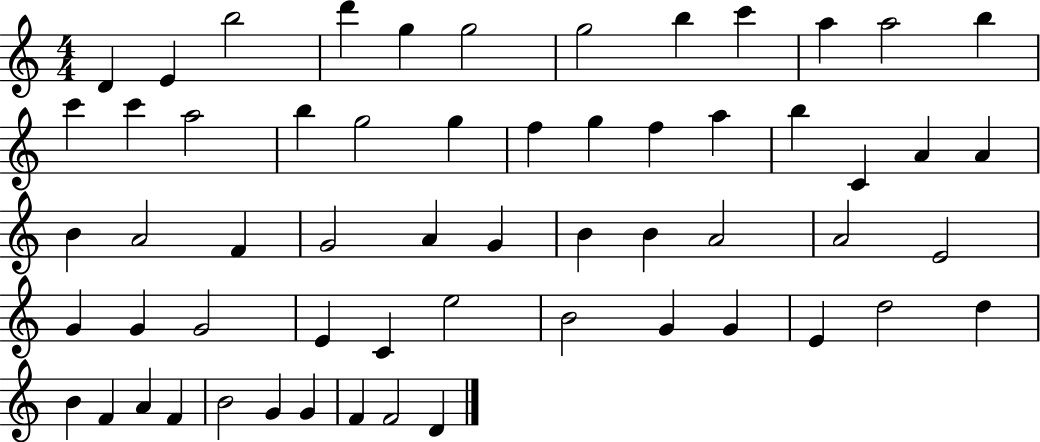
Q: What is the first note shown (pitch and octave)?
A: D4